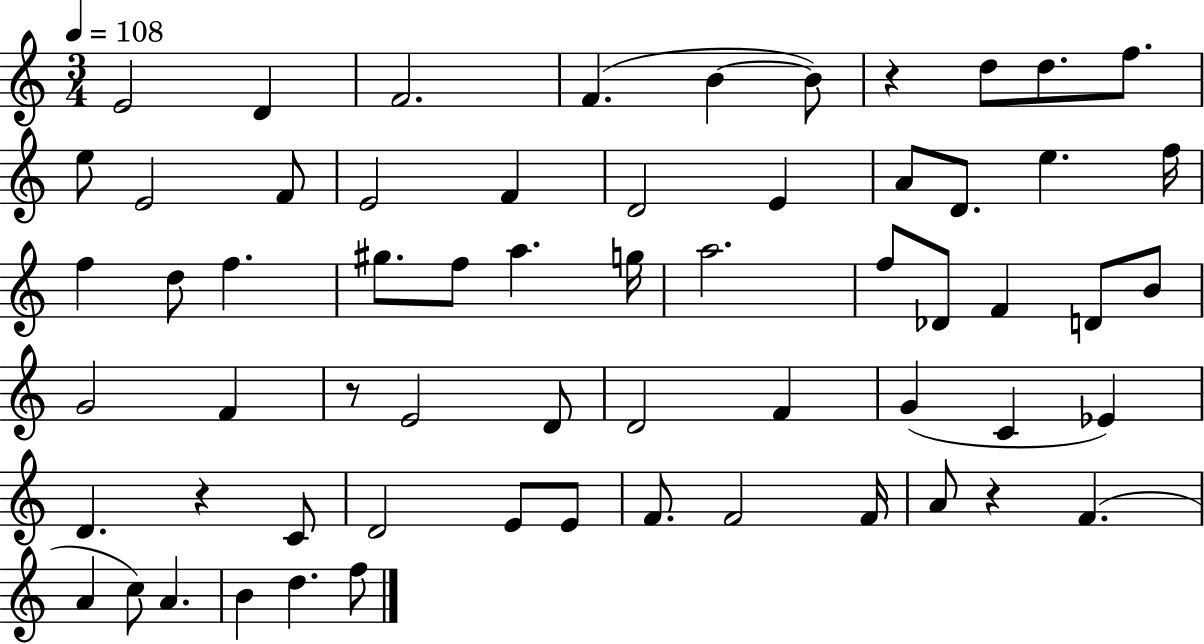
{
  \clef treble
  \numericTimeSignature
  \time 3/4
  \key c \major
  \tempo 4 = 108
  e'2 d'4 | f'2. | f'4.( b'4~ b'8) | r4 d''8 d''8. f''8. | \break e''8 e'2 f'8 | e'2 f'4 | d'2 e'4 | a'8 d'8. e''4. f''16 | \break f''4 d''8 f''4. | gis''8. f''8 a''4. g''16 | a''2. | f''8 des'8 f'4 d'8 b'8 | \break g'2 f'4 | r8 e'2 d'8 | d'2 f'4 | g'4( c'4 ees'4) | \break d'4. r4 c'8 | d'2 e'8 e'8 | f'8. f'2 f'16 | a'8 r4 f'4.( | \break a'4 c''8) a'4. | b'4 d''4. f''8 | \bar "|."
}